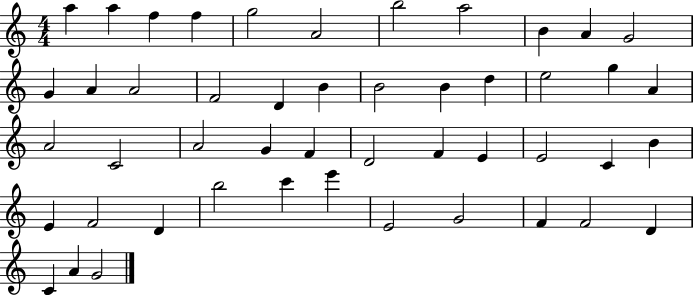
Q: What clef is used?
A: treble